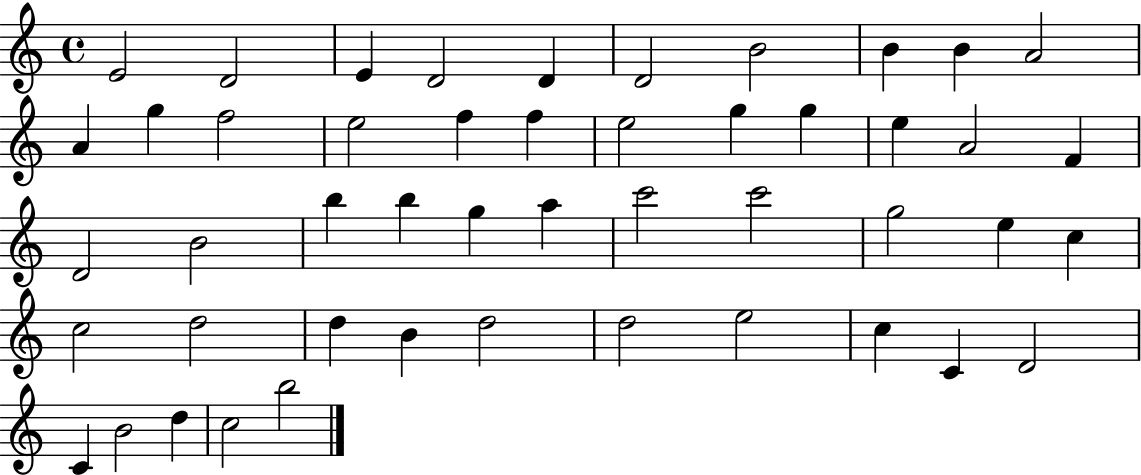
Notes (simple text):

E4/h D4/h E4/q D4/h D4/q D4/h B4/h B4/q B4/q A4/h A4/q G5/q F5/h E5/h F5/q F5/q E5/h G5/q G5/q E5/q A4/h F4/q D4/h B4/h B5/q B5/q G5/q A5/q C6/h C6/h G5/h E5/q C5/q C5/h D5/h D5/q B4/q D5/h D5/h E5/h C5/q C4/q D4/h C4/q B4/h D5/q C5/h B5/h